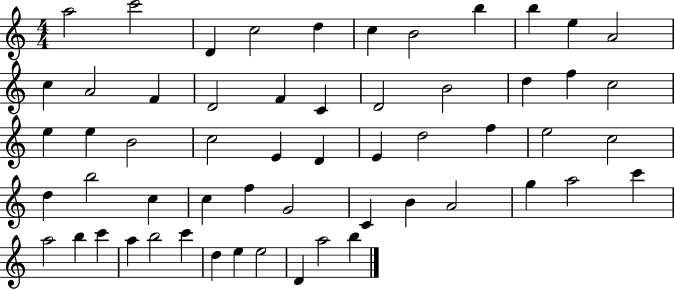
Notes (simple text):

A5/h C6/h D4/q C5/h D5/q C5/q B4/h B5/q B5/q E5/q A4/h C5/q A4/h F4/q D4/h F4/q C4/q D4/h B4/h D5/q F5/q C5/h E5/q E5/q B4/h C5/h E4/q D4/q E4/q D5/h F5/q E5/h C5/h D5/q B5/h C5/q C5/q F5/q G4/h C4/q B4/q A4/h G5/q A5/h C6/q A5/h B5/q C6/q A5/q B5/h C6/q D5/q E5/q E5/h D4/q A5/h B5/q